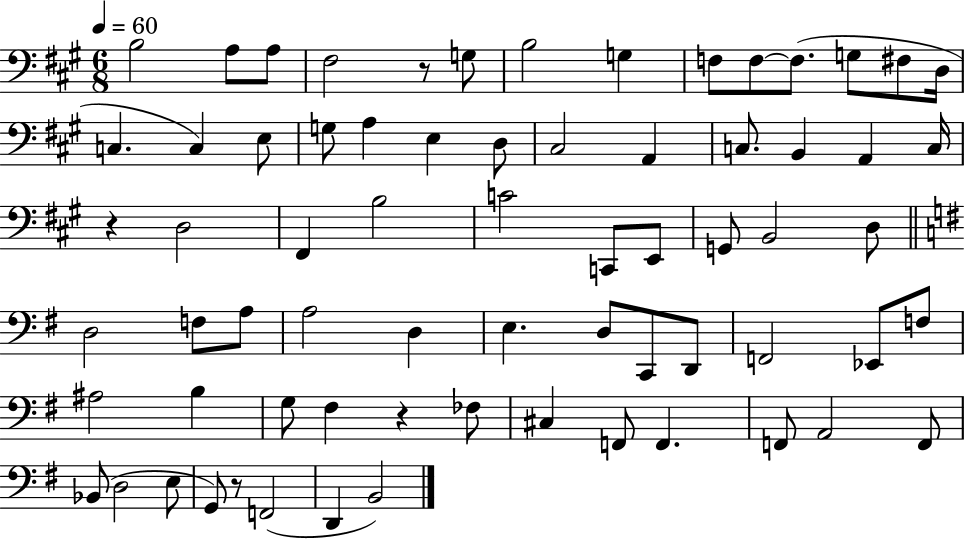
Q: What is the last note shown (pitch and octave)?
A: B2